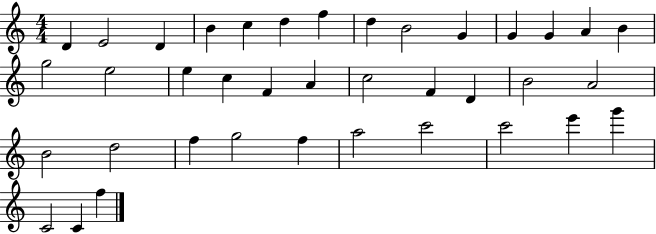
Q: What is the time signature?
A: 4/4